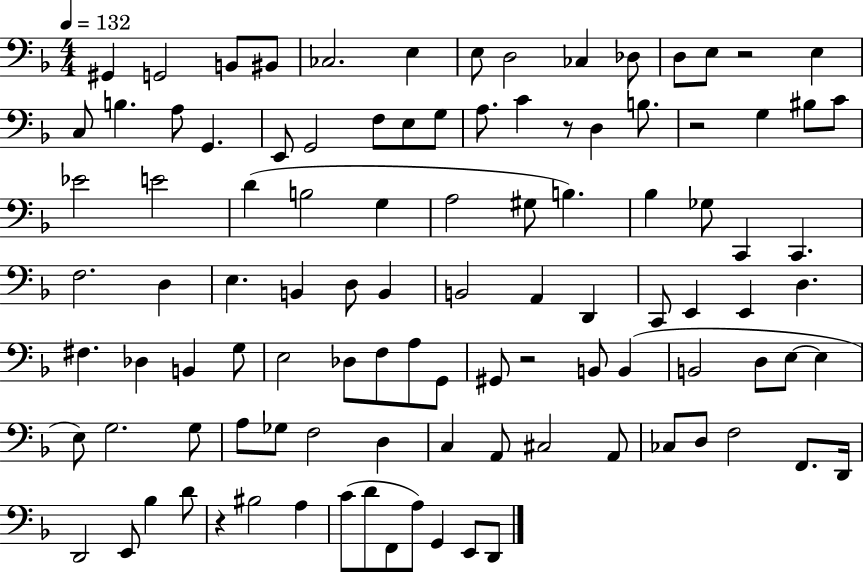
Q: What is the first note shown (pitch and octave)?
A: G#2